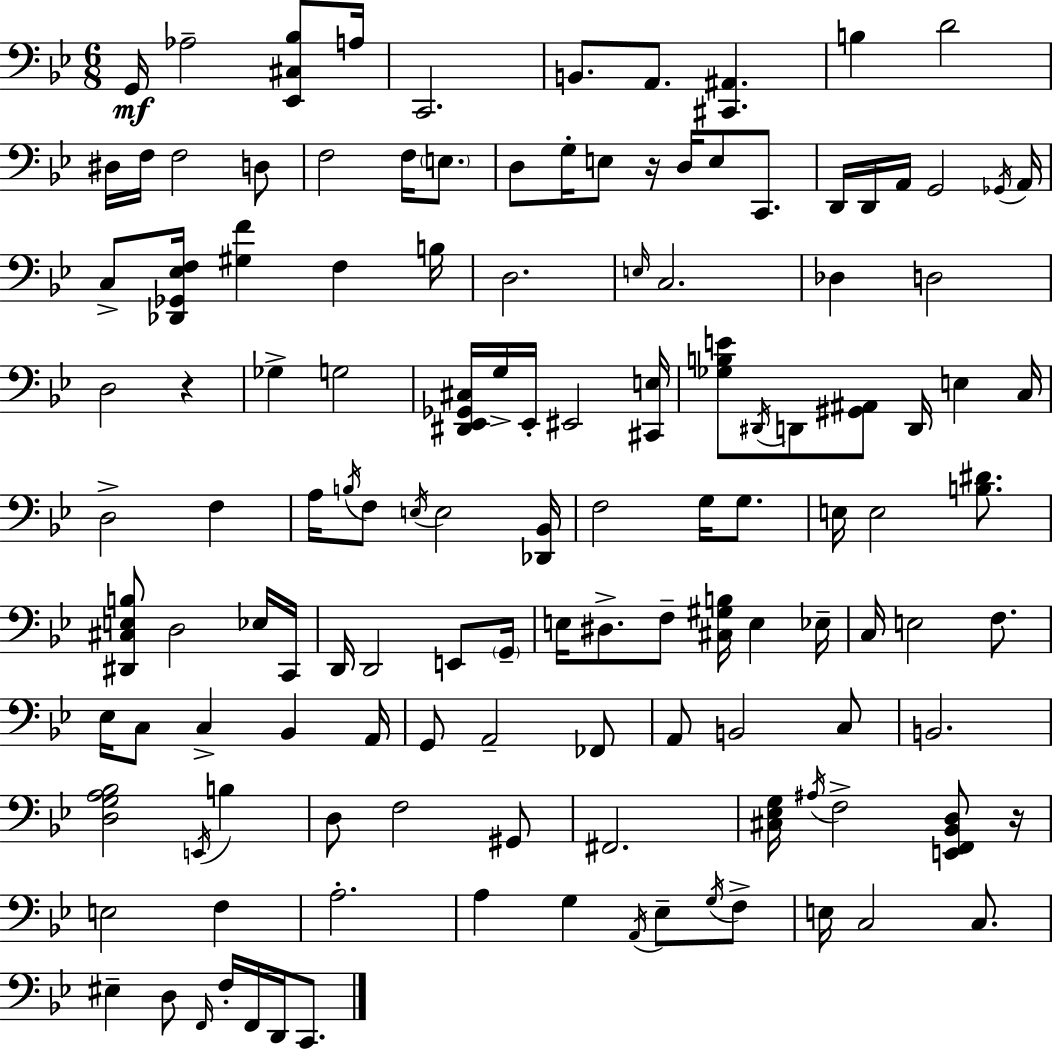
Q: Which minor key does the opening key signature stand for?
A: G minor